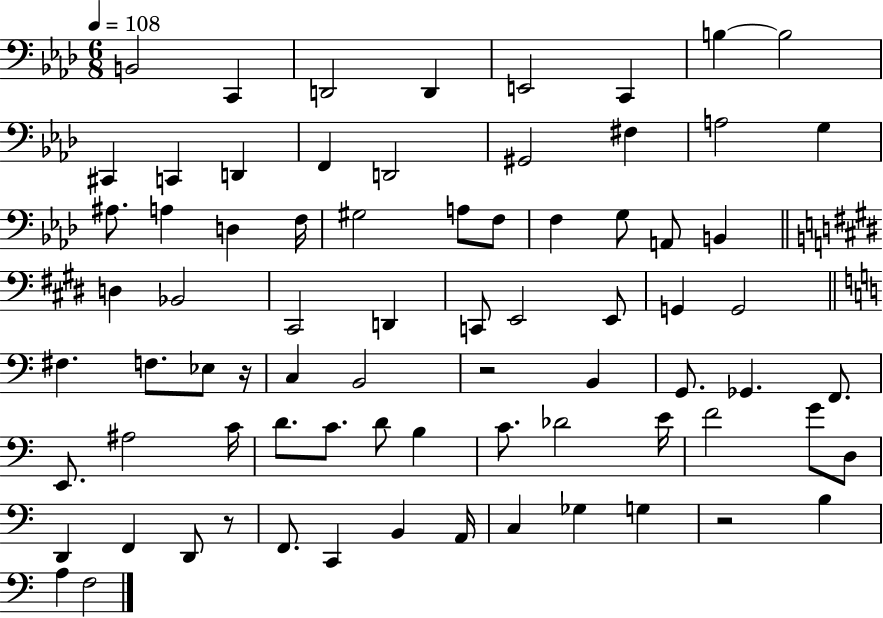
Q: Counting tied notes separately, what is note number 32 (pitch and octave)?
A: D2